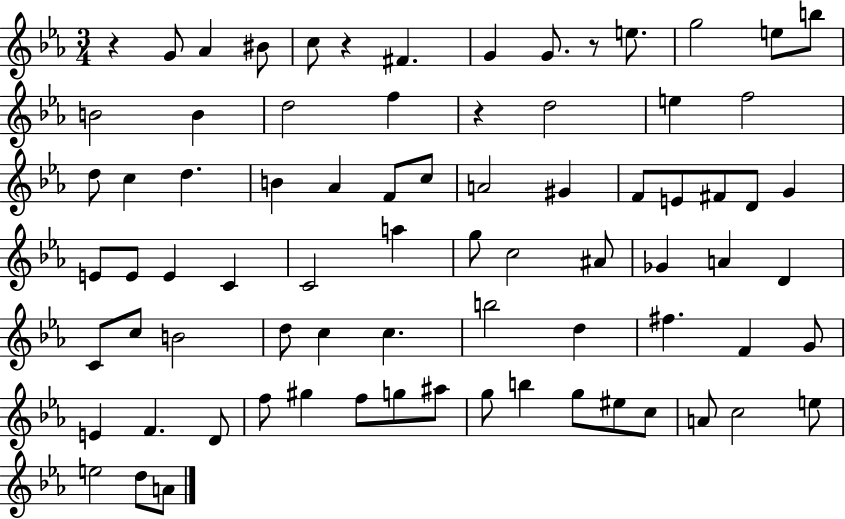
{
  \clef treble
  \numericTimeSignature
  \time 3/4
  \key ees \major
  r4 g'8 aes'4 bis'8 | c''8 r4 fis'4. | g'4 g'8. r8 e''8. | g''2 e''8 b''8 | \break b'2 b'4 | d''2 f''4 | r4 d''2 | e''4 f''2 | \break d''8 c''4 d''4. | b'4 aes'4 f'8 c''8 | a'2 gis'4 | f'8 e'8 fis'8 d'8 g'4 | \break e'8 e'8 e'4 c'4 | c'2 a''4 | g''8 c''2 ais'8 | ges'4 a'4 d'4 | \break c'8 c''8 b'2 | d''8 c''4 c''4. | b''2 d''4 | fis''4. f'4 g'8 | \break e'4 f'4. d'8 | f''8 gis''4 f''8 g''8 ais''8 | g''8 b''4 g''8 eis''8 c''8 | a'8 c''2 e''8 | \break e''2 d''8 a'8 | \bar "|."
}